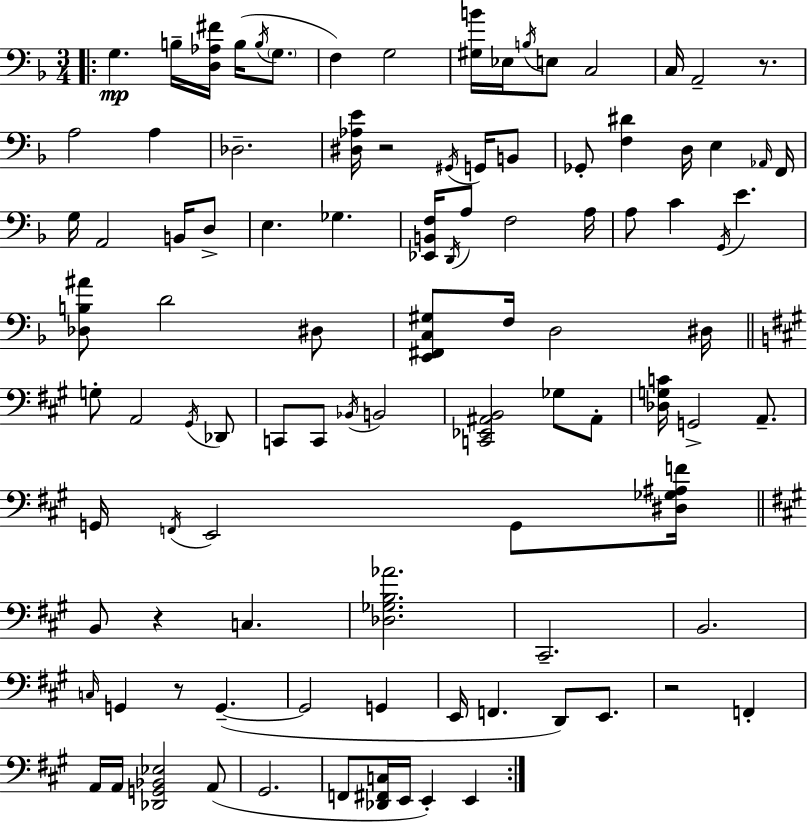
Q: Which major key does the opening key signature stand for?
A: F major